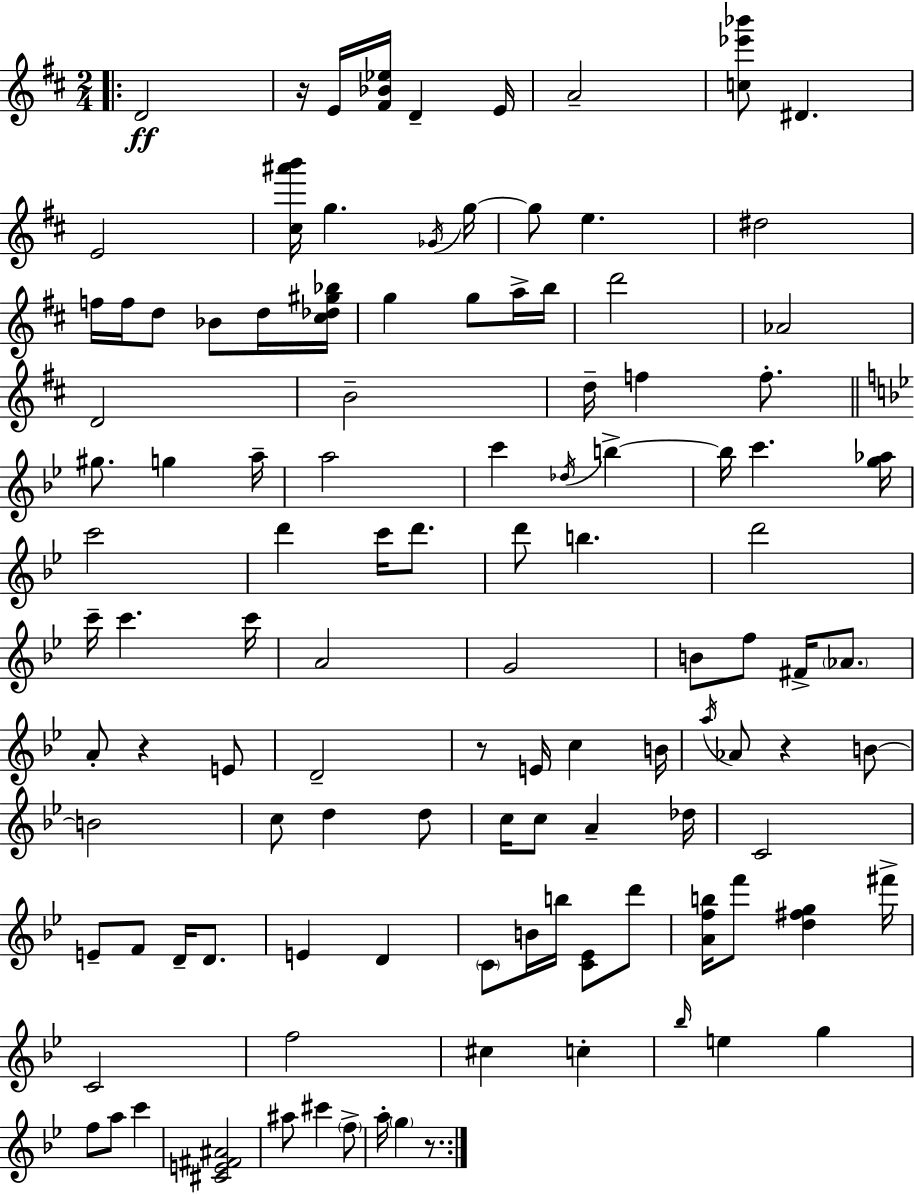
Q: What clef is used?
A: treble